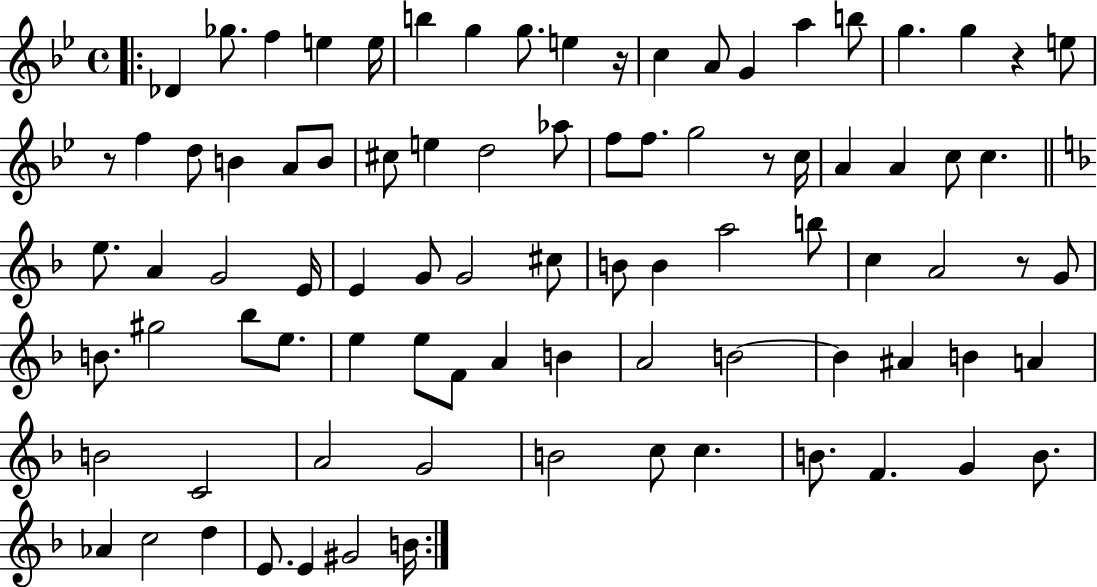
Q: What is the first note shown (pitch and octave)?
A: Db4